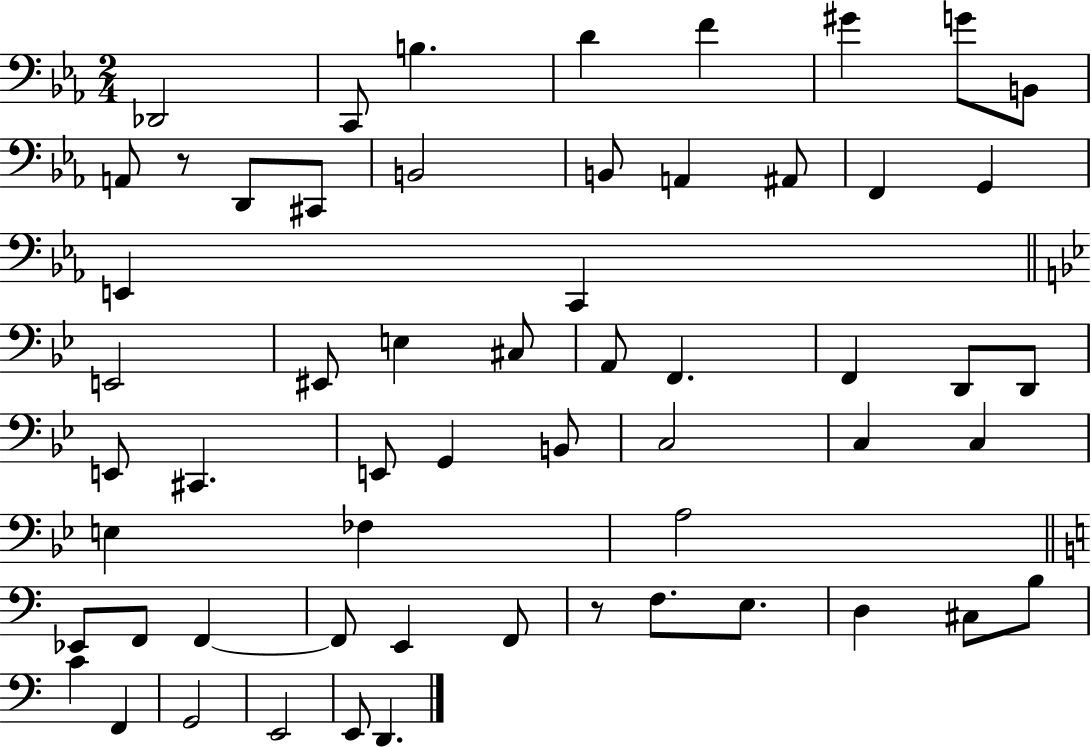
Db2/h C2/e B3/q. D4/q F4/q G#4/q G4/e B2/e A2/e R/e D2/e C#2/e B2/h B2/e A2/q A#2/e F2/q G2/q E2/q C2/q E2/h E#2/e E3/q C#3/e A2/e F2/q. F2/q D2/e D2/e E2/e C#2/q. E2/e G2/q B2/e C3/h C3/q C3/q E3/q Fb3/q A3/h Eb2/e F2/e F2/q F2/e E2/q F2/e R/e F3/e. E3/e. D3/q C#3/e B3/e C4/q F2/q G2/h E2/h E2/e D2/q.